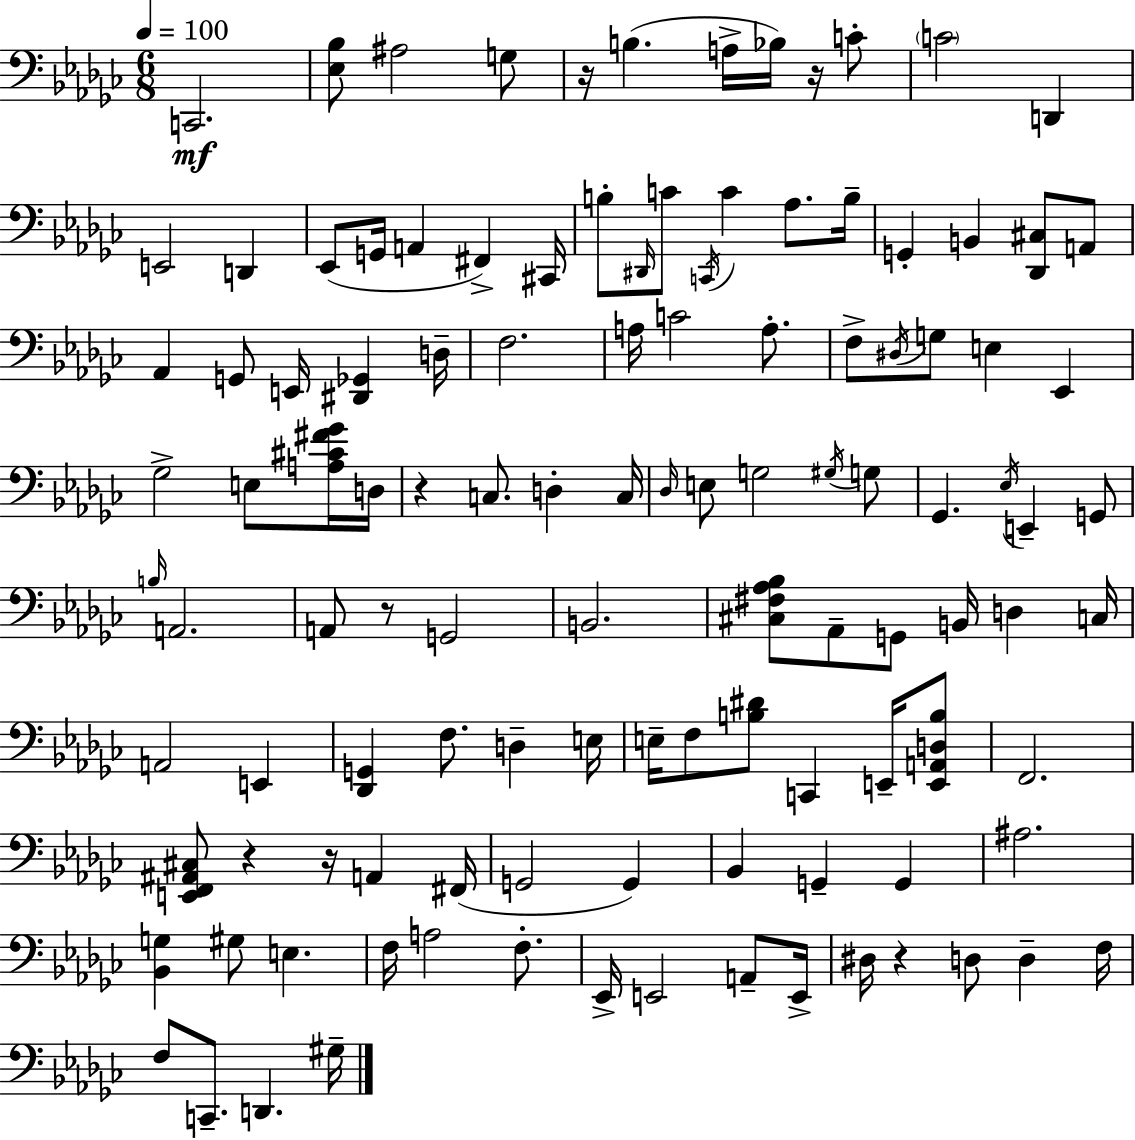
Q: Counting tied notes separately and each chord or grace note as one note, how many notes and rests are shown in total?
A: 116